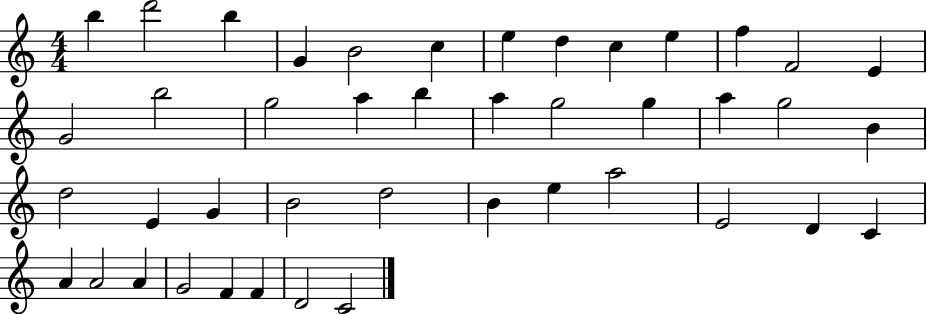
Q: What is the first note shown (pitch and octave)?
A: B5